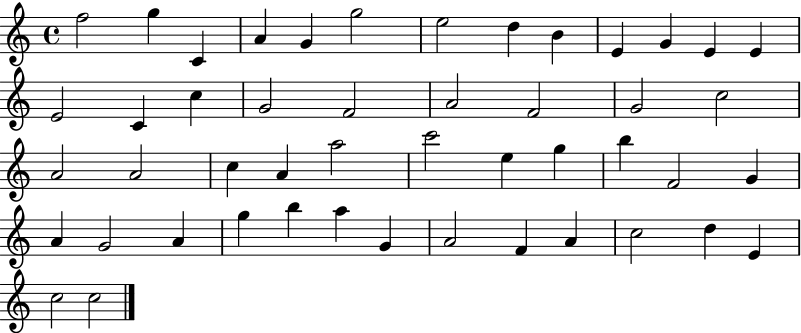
F5/h G5/q C4/q A4/q G4/q G5/h E5/h D5/q B4/q E4/q G4/q E4/q E4/q E4/h C4/q C5/q G4/h F4/h A4/h F4/h G4/h C5/h A4/h A4/h C5/q A4/q A5/h C6/h E5/q G5/q B5/q F4/h G4/q A4/q G4/h A4/q G5/q B5/q A5/q G4/q A4/h F4/q A4/q C5/h D5/q E4/q C5/h C5/h